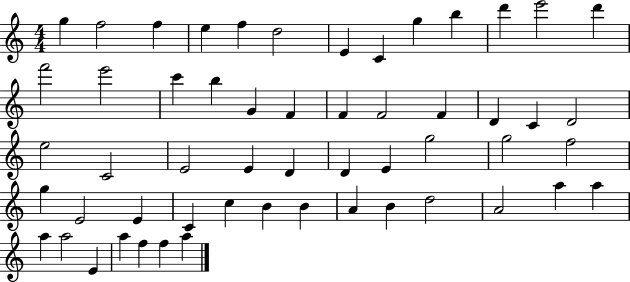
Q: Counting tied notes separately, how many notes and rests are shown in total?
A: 55